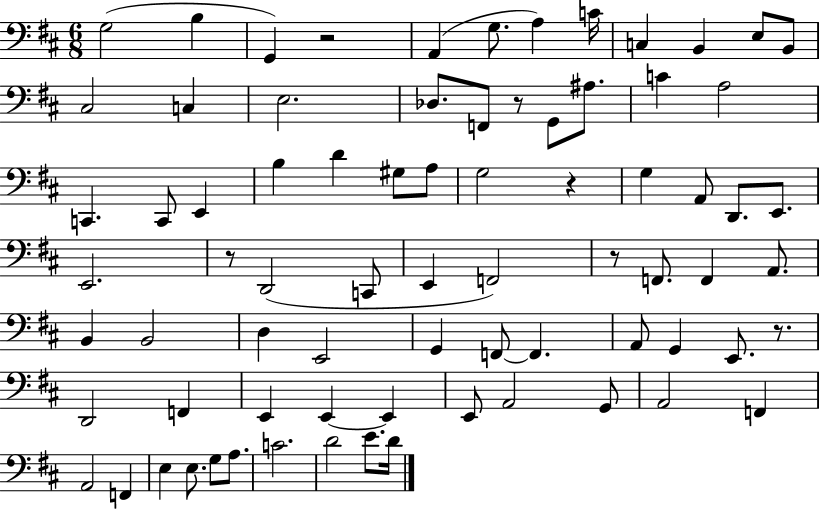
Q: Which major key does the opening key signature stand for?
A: D major